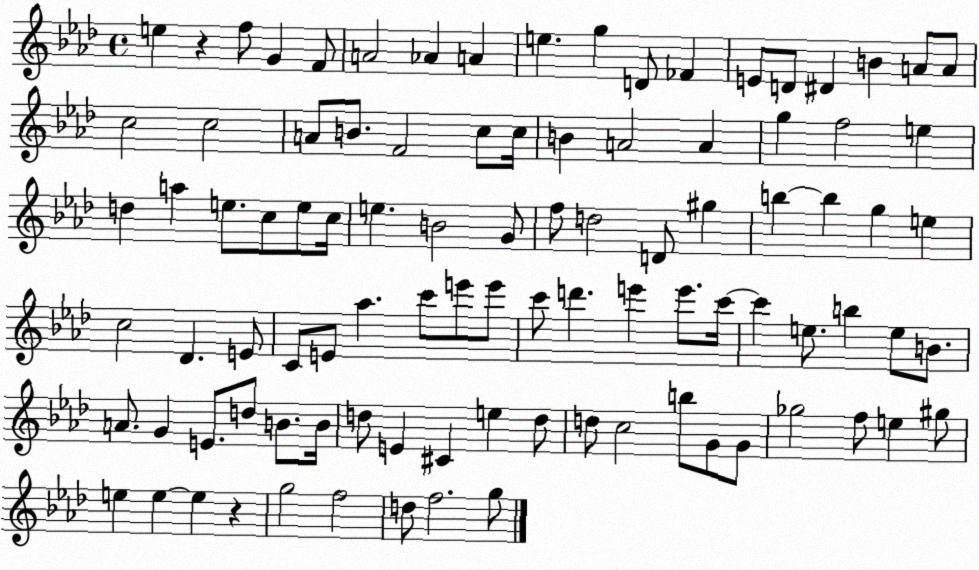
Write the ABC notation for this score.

X:1
T:
M:C
L:1/8
K:Ab
=e2 z2 f G2 F | =A4 _A2 =A2 | =e3 g2 =D _F2 | =E =D ^D2 =B2 =A =A |
c4 c4 | =A =B3/2 F4 c c/2 | =B2 =A4 =A2 | g2 f4 =e2 |
=d2 =a2 =e3/2 c =e c/2 | =e3 =B4 G | f =d4 =D ^g2 | =b2- =b2 g2 =e2 |
c4 D3 =E | C =E a3 c' =e' =e' | c' =d'3 =e'2 =e'3/2 c'/2- | c'2 =e3/2 =b2 =e =B3/2 |
=A3/2 G2 =E3/2 =d =B3/2 =B/2 | =d =E2 ^C2 =e2 =d | =d c4 =b G G | _g4 f =e2 ^g |
=e2 =e2- =e2 z2 | g4 f4 | =d f6 g |]